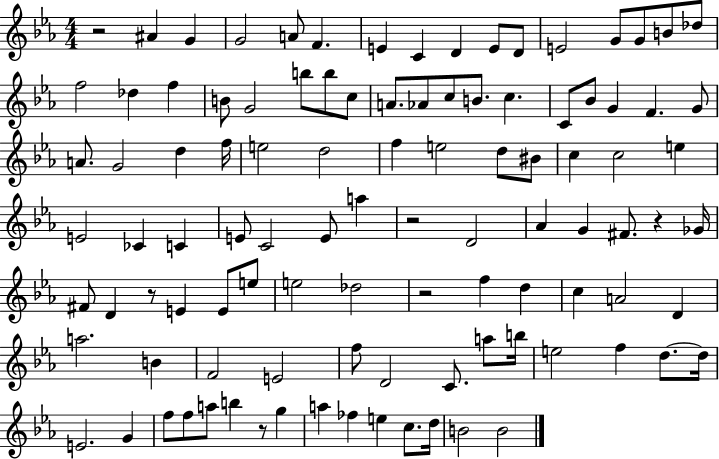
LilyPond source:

{
  \clef treble
  \numericTimeSignature
  \time 4/4
  \key ees \major
  r2 ais'4 g'4 | g'2 a'8 f'4. | e'4 c'4 d'4 e'8 d'8 | e'2 g'8 g'8 b'8 des''8 | \break f''2 des''4 f''4 | b'8 g'2 b''8 b''8 c''8 | a'8. aes'8 c''8 b'8. c''4. | c'8 bes'8 g'4 f'4. g'8 | \break a'8. g'2 d''4 f''16 | e''2 d''2 | f''4 e''2 d''8 bis'8 | c''4 c''2 e''4 | \break e'2 ces'4 c'4 | e'8 c'2 e'8 a''4 | r2 d'2 | aes'4 g'4 fis'8. r4 ges'16 | \break fis'8 d'4 r8 e'4 e'8 e''8 | e''2 des''2 | r2 f''4 d''4 | c''4 a'2 d'4 | \break a''2. b'4 | f'2 e'2 | f''8 d'2 c'8. a''8 b''16 | e''2 f''4 d''8.~ d''16 | \break e'2. g'4 | f''8 f''8 a''8 b''4 r8 g''4 | a''4 fes''4 e''4 c''8. d''16 | b'2 b'2 | \break \bar "|."
}